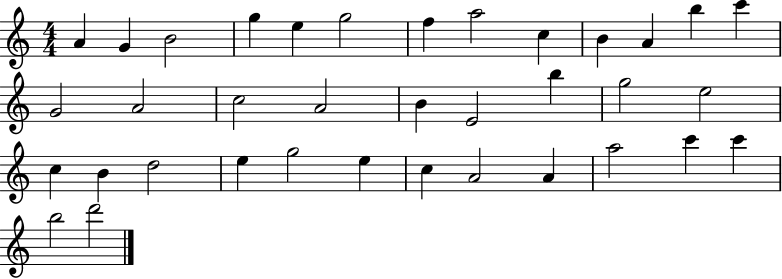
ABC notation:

X:1
T:
M:4/4
L:1/8
K:C
A2 G2 B4 | g2 e2 g4 | f2 a4 c2 | B2 A2 b2 c'2 |
G4 A4 | c4 A4 | B2 E4 b2 | g4 e4 |
c2 B2 d4 | e2 g4 e2 | c2 A4 A2 | a4 c'2 c'2 |
b4 d'4 |]